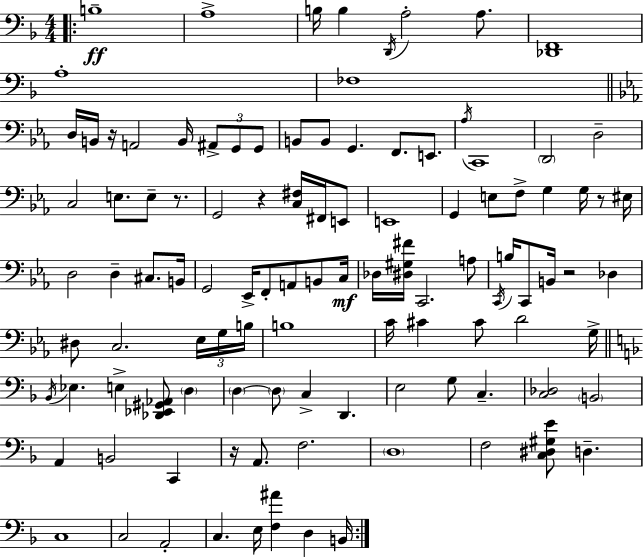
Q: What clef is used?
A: bass